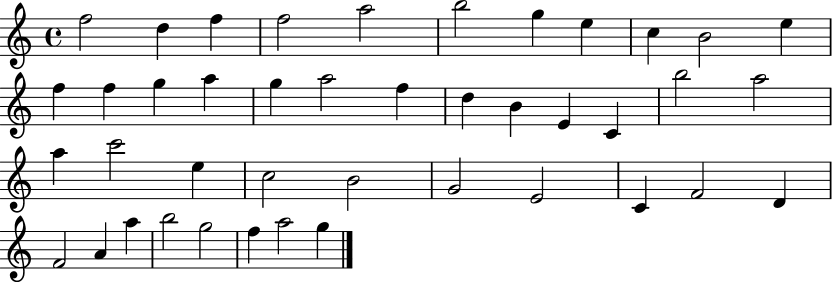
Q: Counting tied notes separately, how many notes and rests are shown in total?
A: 42